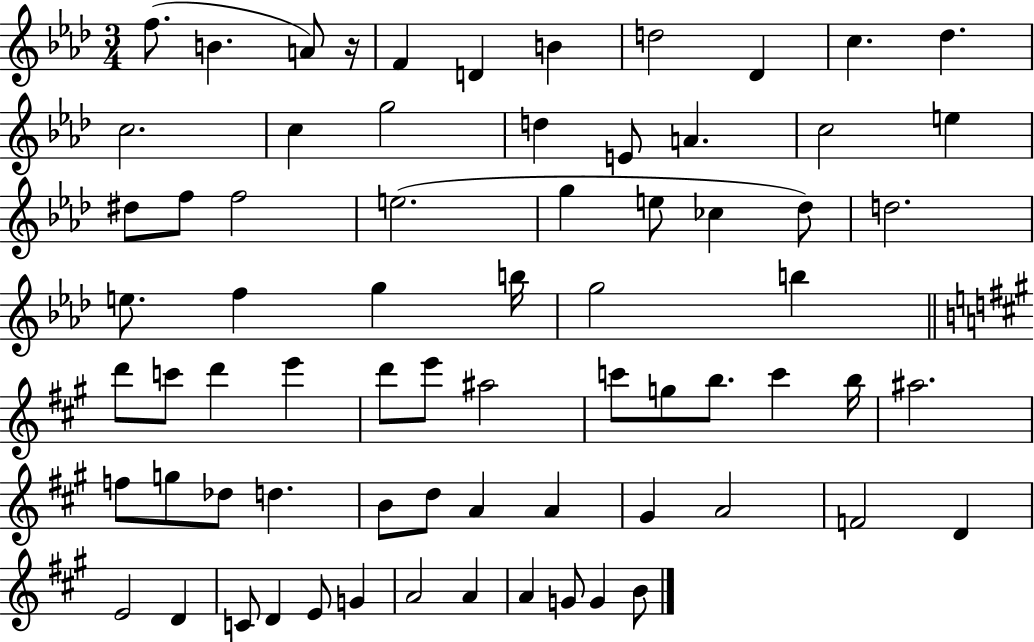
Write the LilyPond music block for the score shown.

{
  \clef treble
  \numericTimeSignature
  \time 3/4
  \key aes \major
  f''8.( b'4. a'8) r16 | f'4 d'4 b'4 | d''2 des'4 | c''4. des''4. | \break c''2. | c''4 g''2 | d''4 e'8 a'4. | c''2 e''4 | \break dis''8 f''8 f''2 | e''2.( | g''4 e''8 ces''4 des''8) | d''2. | \break e''8. f''4 g''4 b''16 | g''2 b''4 | \bar "||" \break \key a \major d'''8 c'''8 d'''4 e'''4 | d'''8 e'''8 ais''2 | c'''8 g''8 b''8. c'''4 b''16 | ais''2. | \break f''8 g''8 des''8 d''4. | b'8 d''8 a'4 a'4 | gis'4 a'2 | f'2 d'4 | \break e'2 d'4 | c'8 d'4 e'8 g'4 | a'2 a'4 | a'4 g'8 g'4 b'8 | \break \bar "|."
}